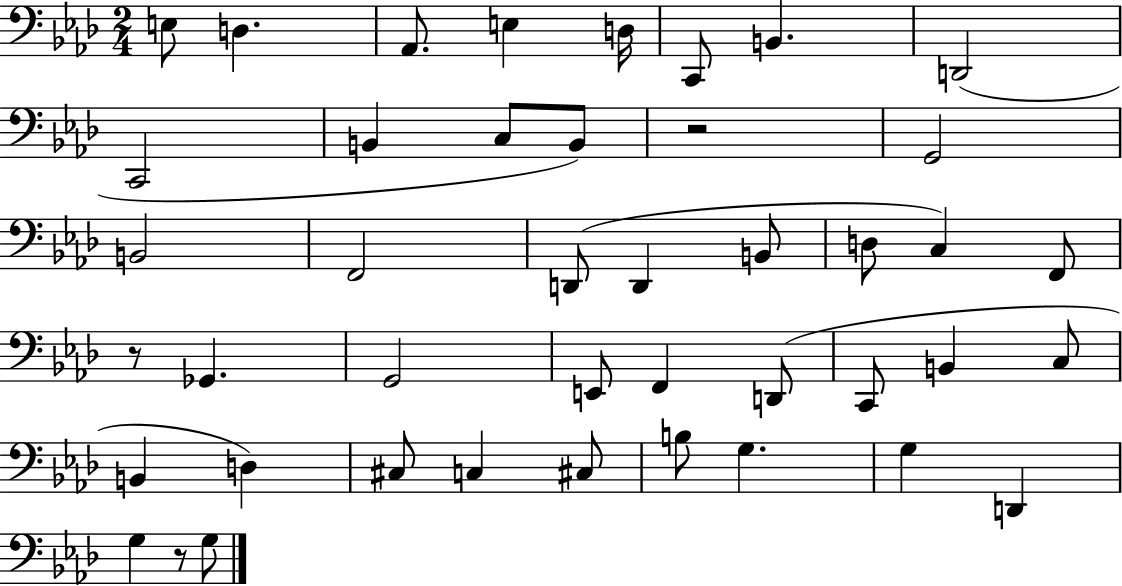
X:1
T:
M:2/4
L:1/8
K:Ab clef=bass
=E, =D,3 | A,,3/2 =E,2 =D,/2 | C,, =B,,3 | (=D,,4 |
C,,4 | =B,,2 C, =B,,) | z4 | G,,4 |
=B,,4 | F,,4 | (=D,, =D,,2 =B,, | =D, C,2) F,, |
z _G,,3 | G,,4 | =E,, F,,2 (=D,, | C,, =B,,2 C, |
=B,,2 =D,2) | ^C, =C,2 ^C, | =B, G,3 | G,2 =D,,2 |
G,2 z G, |]